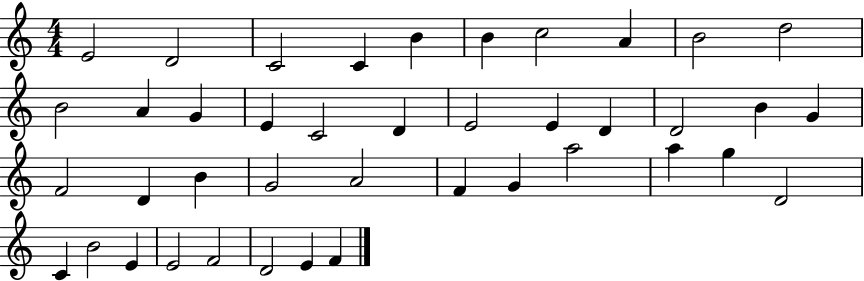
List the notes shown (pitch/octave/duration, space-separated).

E4/h D4/h C4/h C4/q B4/q B4/q C5/h A4/q B4/h D5/h B4/h A4/q G4/q E4/q C4/h D4/q E4/h E4/q D4/q D4/h B4/q G4/q F4/h D4/q B4/q G4/h A4/h F4/q G4/q A5/h A5/q G5/q D4/h C4/q B4/h E4/q E4/h F4/h D4/h E4/q F4/q